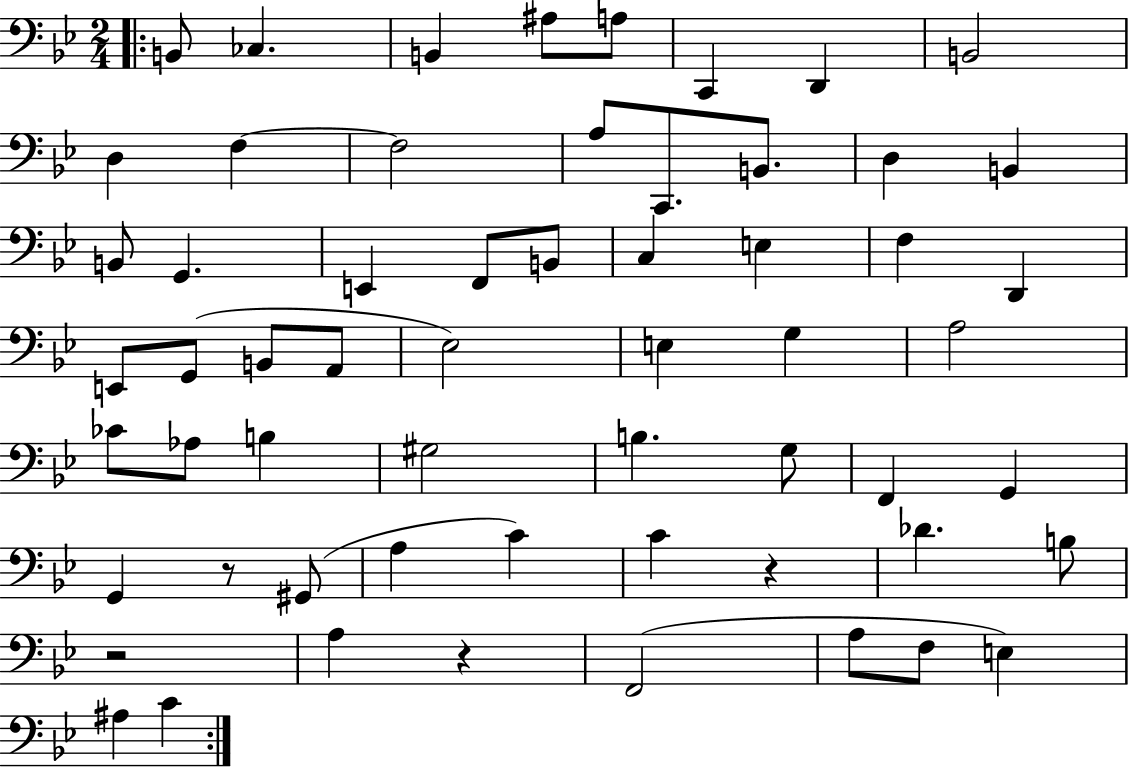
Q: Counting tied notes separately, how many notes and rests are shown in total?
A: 59